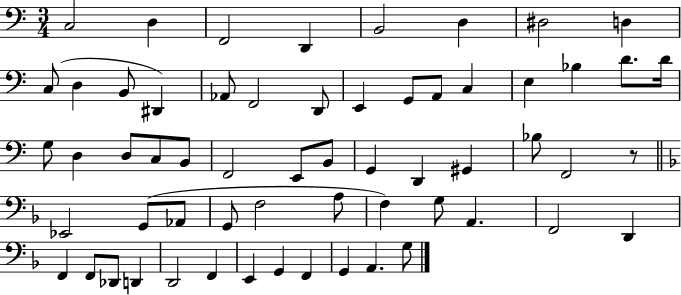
C3/h D3/q F2/h D2/q B2/h D3/q D#3/h D3/q C3/e D3/q B2/e D#2/q Ab2/e F2/h D2/e E2/q G2/e A2/e C3/q E3/q Bb3/q D4/e. D4/s G3/e D3/q D3/e C3/e B2/e F2/h E2/e B2/e G2/q D2/q G#2/q Bb3/e F2/h R/e Eb2/h G2/e Ab2/e G2/e F3/h A3/e F3/q G3/e A2/q. F2/h D2/q F2/q F2/e Db2/e D2/q D2/h F2/q E2/q G2/q F2/q G2/q A2/q. G3/e